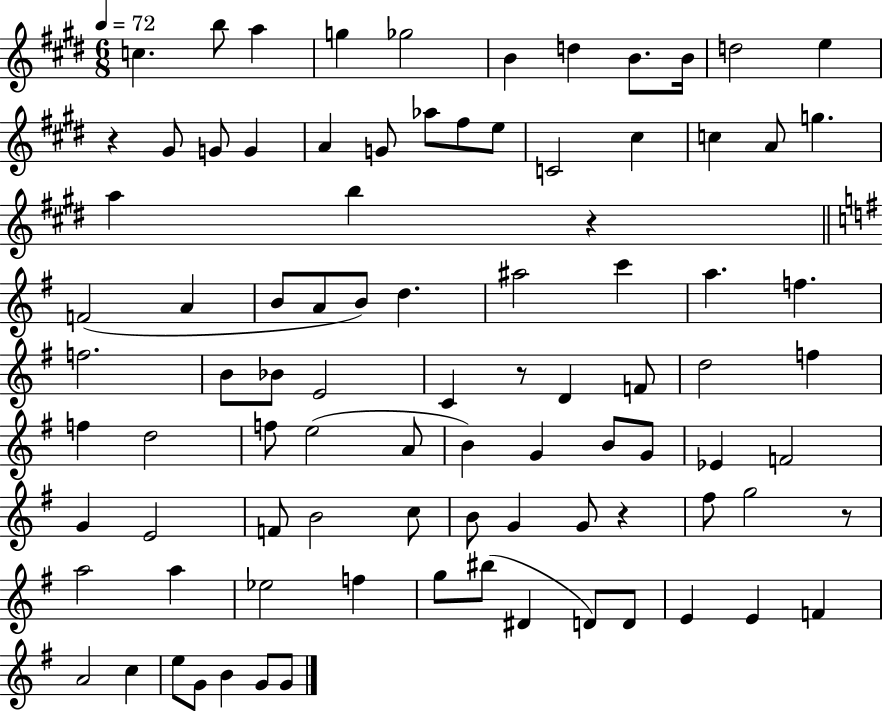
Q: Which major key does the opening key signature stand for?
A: E major